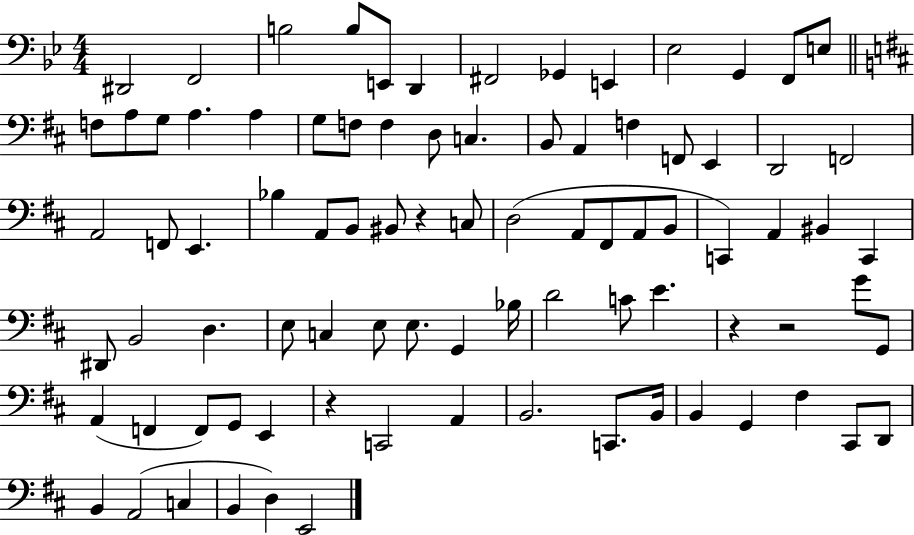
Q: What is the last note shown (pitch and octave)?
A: E2